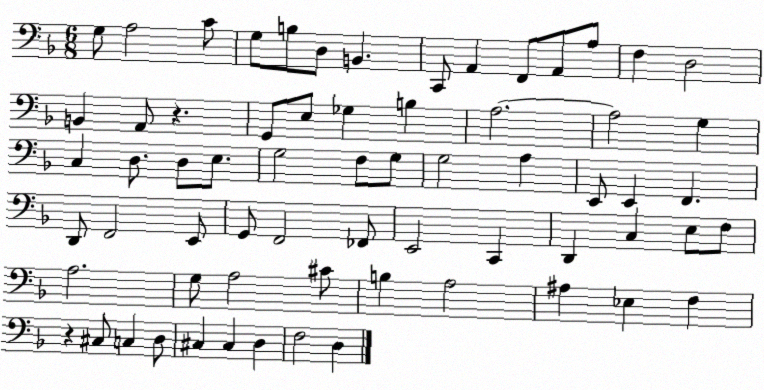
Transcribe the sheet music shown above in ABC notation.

X:1
T:
M:6/8
L:1/8
K:F clef=bass
G, A,4 C | G, =B, D, =B,,3 | C,, A,,2 F,, A,, A, | F,2 D,4 |
=B,,2 A,, z3 | G,, E, _G,2 =B,2 | A,6- | A,4 G,2 |
C,2 D,3/2 D, E,3/2 | G,4 F, G, | G,4 A,2 | E,, E,,2 F,,3 |
D,, F,,4 E,, | G,, F,,4 _F,, | E,,4 C,,2 | D,,2 C,2 E, F, |
A,6 | G, A,4 ^C | =B,2 A,4 | ^A,2 _E,2 F,2 |
z2 ^C, =C,2 D, | ^C,2 ^C,2 D,2 | F,4 D,2 |]